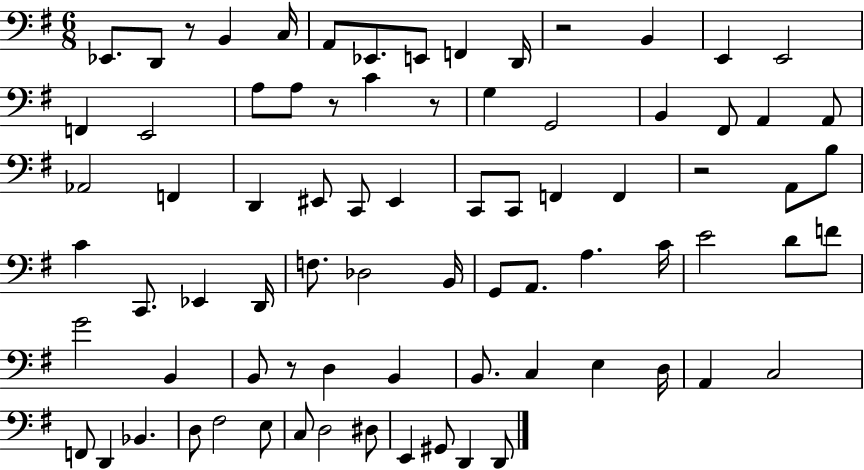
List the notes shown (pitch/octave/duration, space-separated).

Eb2/e. D2/e R/e B2/q C3/s A2/e Eb2/e. E2/e F2/q D2/s R/h B2/q E2/q E2/h F2/q E2/h A3/e A3/e R/e C4/q R/e G3/q G2/h B2/q F#2/e A2/q A2/e Ab2/h F2/q D2/q E#2/e C2/e E#2/q C2/e C2/e F2/q F2/q R/h A2/e B3/e C4/q C2/e. Eb2/q D2/s F3/e. Db3/h B2/s G2/e A2/e. A3/q. C4/s E4/h D4/e F4/e G4/h B2/q B2/e R/e D3/q B2/q B2/e. C3/q E3/q D3/s A2/q C3/h F2/e D2/q Bb2/q. D3/e F#3/h E3/e C3/e D3/h D#3/e E2/q G#2/e D2/q D2/e